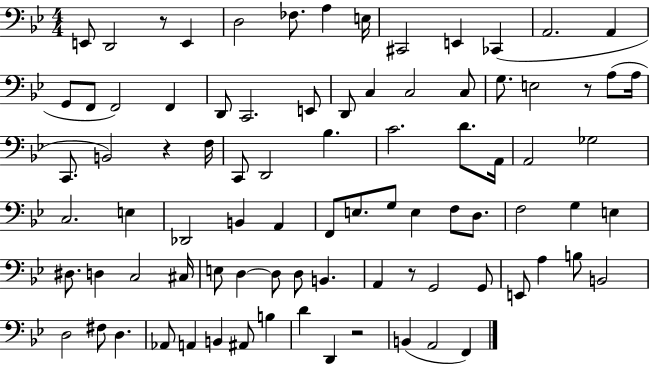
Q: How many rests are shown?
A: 5